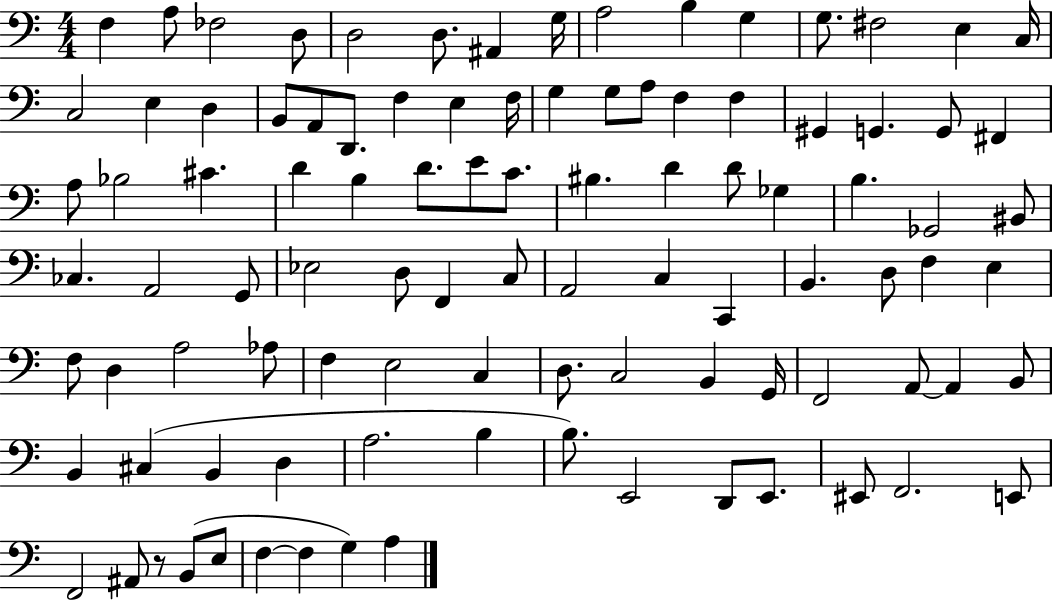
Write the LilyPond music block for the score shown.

{
  \clef bass
  \numericTimeSignature
  \time 4/4
  \key c \major
  f4 a8 fes2 d8 | d2 d8. ais,4 g16 | a2 b4 g4 | g8. fis2 e4 c16 | \break c2 e4 d4 | b,8 a,8 d,8. f4 e4 f16 | g4 g8 a8 f4 f4 | gis,4 g,4. g,8 fis,4 | \break a8 bes2 cis'4. | d'4 b4 d'8. e'8 c'8. | bis4. d'4 d'8 ges4 | b4. ges,2 bis,8 | \break ces4. a,2 g,8 | ees2 d8 f,4 c8 | a,2 c4 c,4 | b,4. d8 f4 e4 | \break f8 d4 a2 aes8 | f4 e2 c4 | d8. c2 b,4 g,16 | f,2 a,8~ a,4 b,8 | \break b,4 cis4( b,4 d4 | a2. b4 | b8.) e,2 d,8 e,8. | eis,8 f,2. e,8 | \break f,2 ais,8 r8 b,8( e8 | f4~ f4 g4) a4 | \bar "|."
}